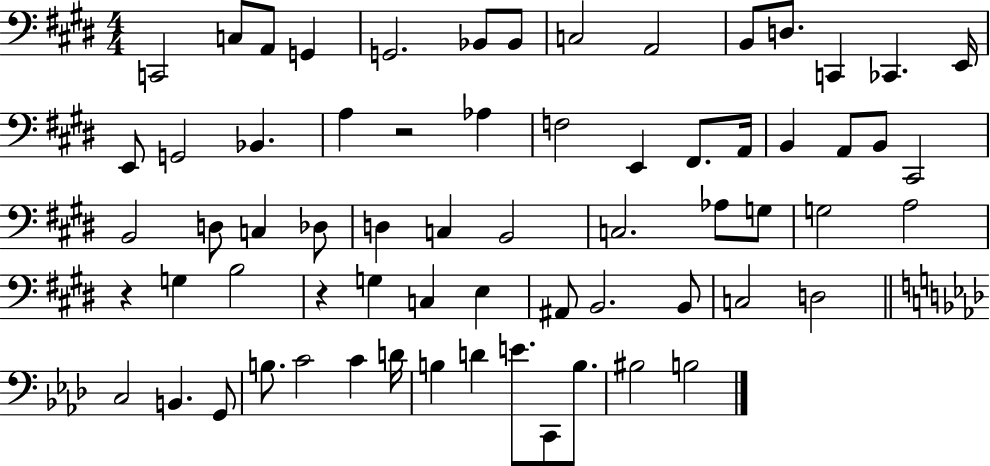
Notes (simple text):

C2/h C3/e A2/e G2/q G2/h. Bb2/e Bb2/e C3/h A2/h B2/e D3/e. C2/q Cb2/q. E2/s E2/e G2/h Bb2/q. A3/q R/h Ab3/q F3/h E2/q F#2/e. A2/s B2/q A2/e B2/e C#2/h B2/h D3/e C3/q Db3/e D3/q C3/q B2/h C3/h. Ab3/e G3/e G3/h A3/h R/q G3/q B3/h R/q G3/q C3/q E3/q A#2/e B2/h. B2/e C3/h D3/h C3/h B2/q. G2/e B3/e. C4/h C4/q D4/s B3/q D4/q E4/e. C2/e B3/e. B#3/h B3/h